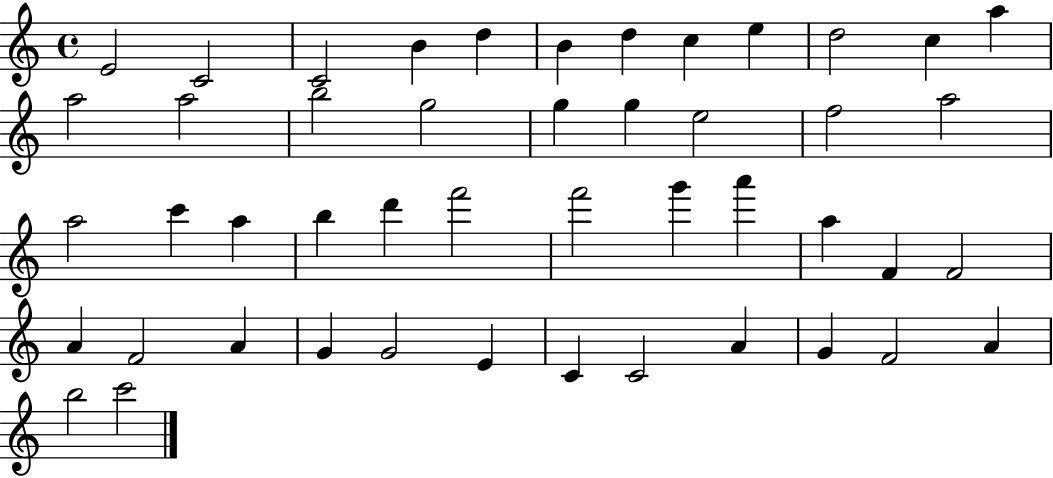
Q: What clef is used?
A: treble